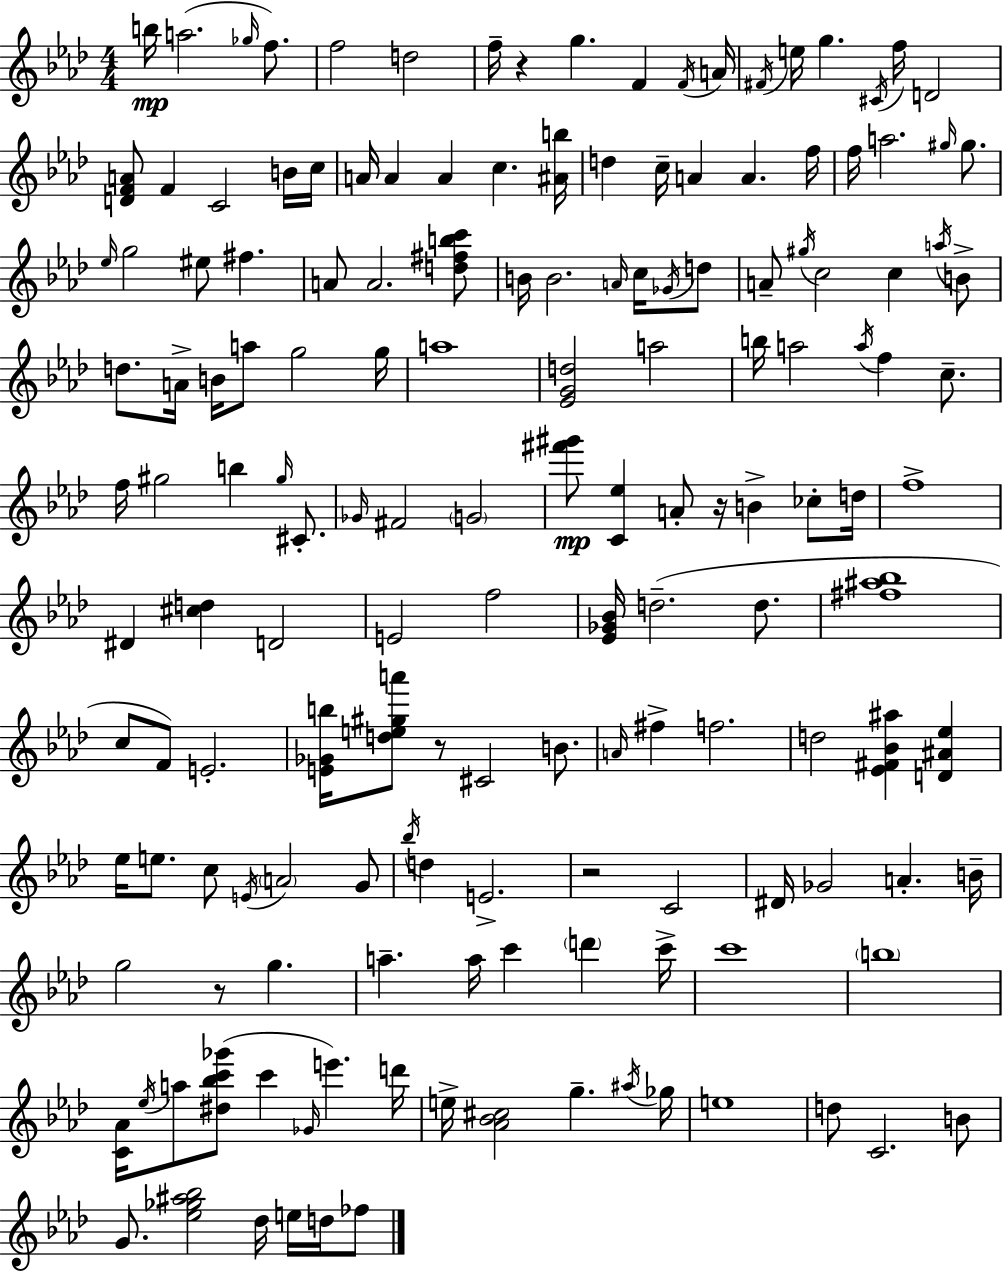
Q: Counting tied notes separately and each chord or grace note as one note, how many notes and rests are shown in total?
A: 157